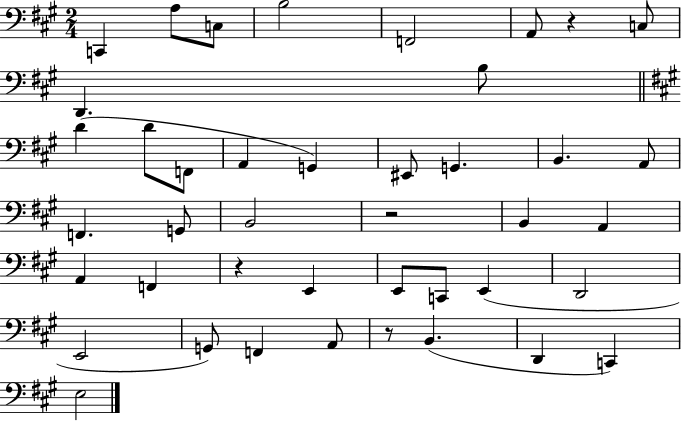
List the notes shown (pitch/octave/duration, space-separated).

C2/q A3/e C3/e B3/h F2/h A2/e R/q C3/e D2/q. B3/e D4/q D4/e F2/e A2/q G2/q E#2/e G2/q. B2/q. A2/e F2/q. G2/e B2/h R/h B2/q A2/q A2/q F2/q R/q E2/q E2/e C2/e E2/q D2/h E2/h G2/e F2/q A2/e R/e B2/q. D2/q C2/q E3/h